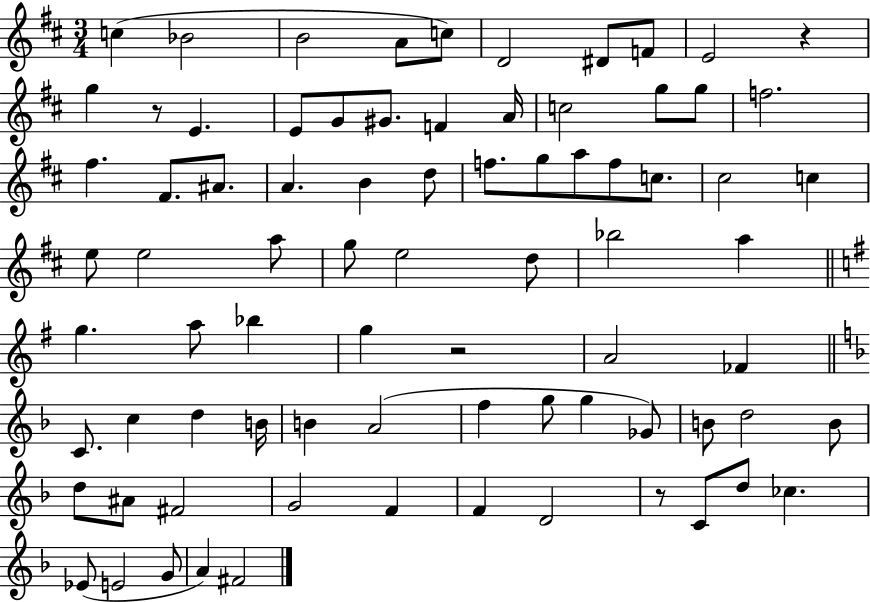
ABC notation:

X:1
T:
M:3/4
L:1/8
K:D
(=c2 _B4 | B4 A =c) | D4 ^D =F | E4 z2 |
g2 z E3 | E G ^G3/2 =F2 A/2 | =c4 g g | =f6 |
f3 F3/2 ^A3/2 | A3 B2 d | =f3/2 g a =f =c3/2 | c4 =c2 |
e e4 a | g e4 d | _b4 a2 ||
K:G
g3 a _b2 | g2 z4 | A4 _F2 ||
K:F
C3/2 c2 d2 =B/2 | =B2 (A4 | f2 g g2 _G) | =B d4 =B |
d ^A ^F4 | G4 F2 | F2 D4 | z C d _c3 |
(_E =E4 G | A2) ^F4 |]